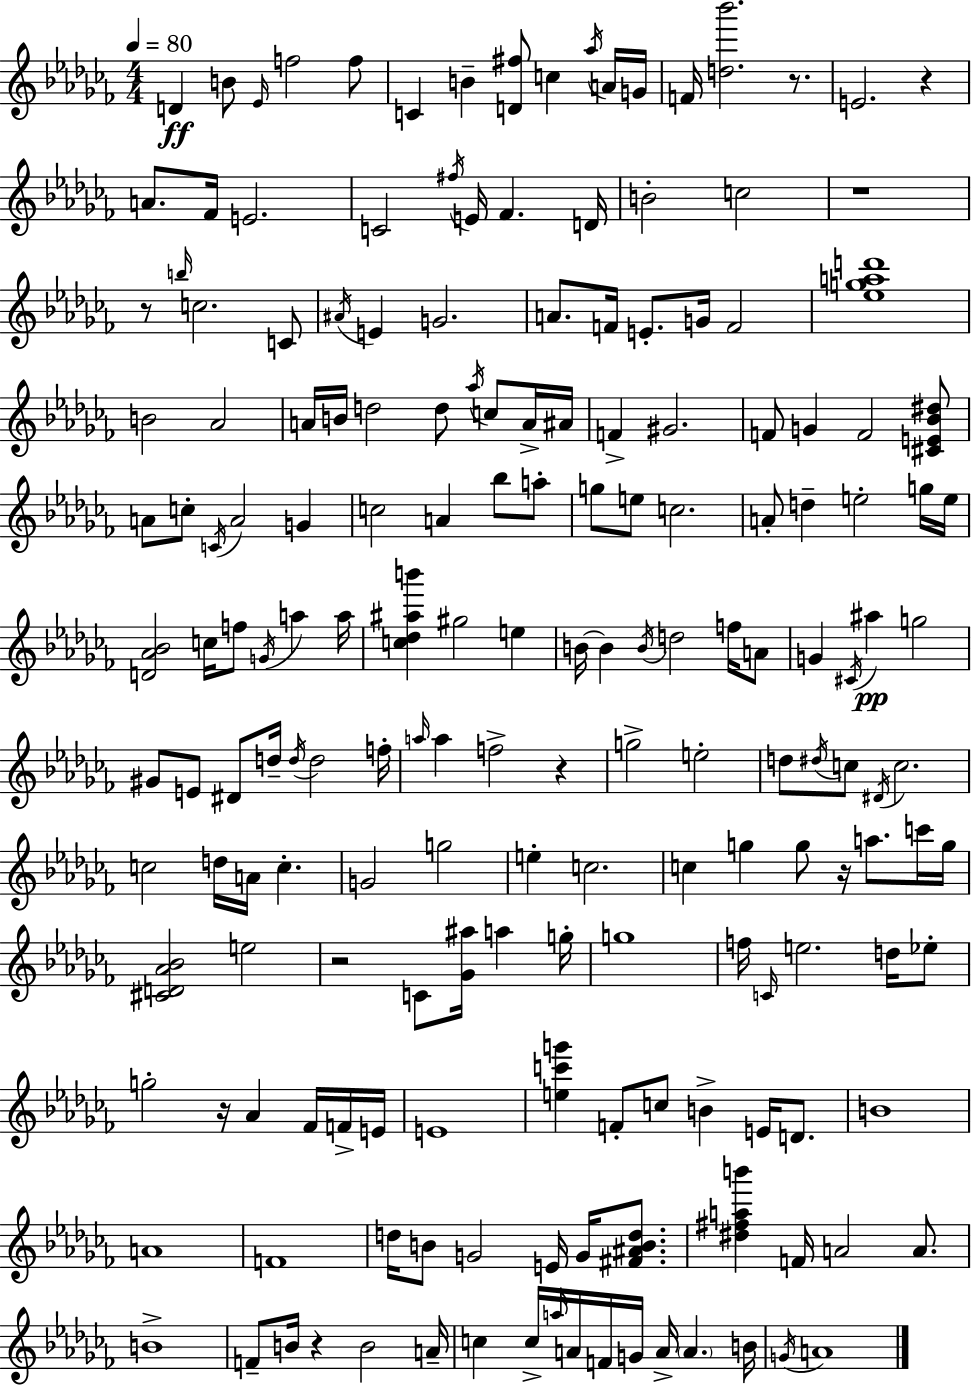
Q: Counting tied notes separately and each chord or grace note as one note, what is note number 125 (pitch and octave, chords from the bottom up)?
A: A5